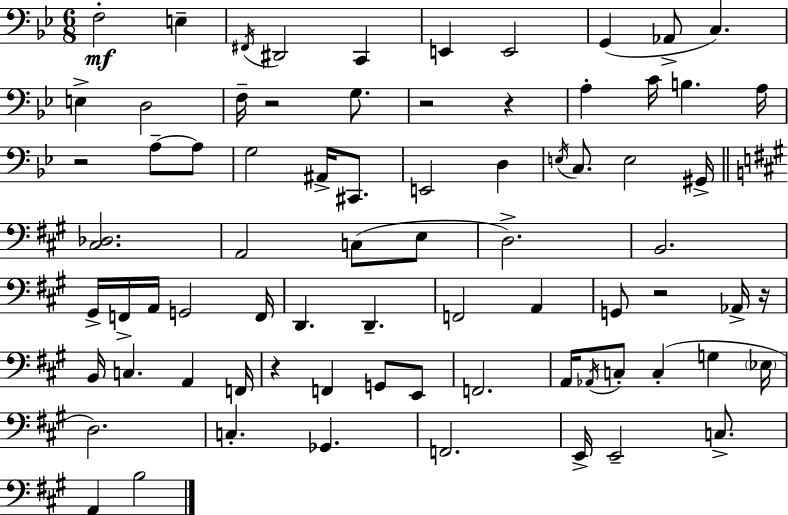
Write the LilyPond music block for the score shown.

{
  \clef bass
  \numericTimeSignature
  \time 6/8
  \key bes \major
  f2-.\mf e4-- | \acciaccatura { fis,16 } dis,2 c,4 | e,4 e,2 | g,4( aes,8-> c4.) | \break e4-> d2 | f16-- r2 g8. | r2 r4 | a4-. c'16 b4. a16 | \break r2 a8--~ a8 | g2 ais,16-> cis,8. | e,2 d4 | \acciaccatura { e16 } c8. e2 gis,16-> | \break \bar "||" \break \key a \major <cis des>2. | a,2 c8( e8 | d2.->) | b,2. | \break gis,16-> f,16-> a,16 g,2 f,16 | d,4. d,4.-- | f,2 a,4 | g,8 r2 aes,16-> r16 | \break b,16 c4. a,4 f,16 | r4 f,4 g,8 e,8 | f,2. | a,16 \acciaccatura { aes,16 } c8-. c4-.( g4 \parenthesize ees16 | \break d2.) | c4.-. ges,4. | f,2. | e,16-> e,2-- c8.-> | \break a,4 b2 | \bar "|."
}